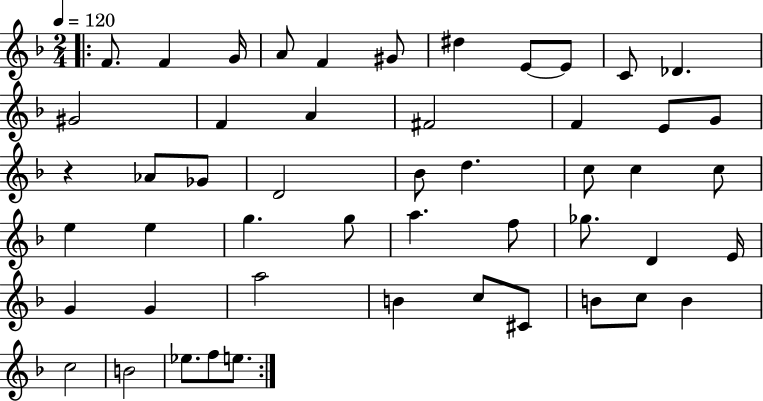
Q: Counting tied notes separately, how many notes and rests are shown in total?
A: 50